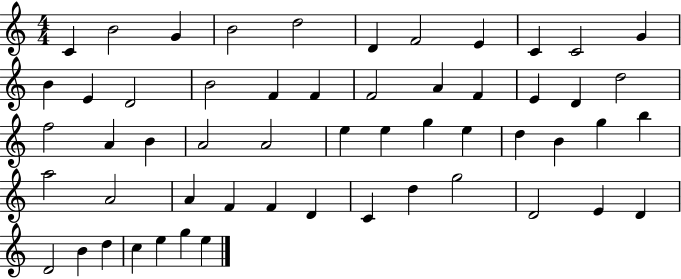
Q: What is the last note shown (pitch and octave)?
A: E5